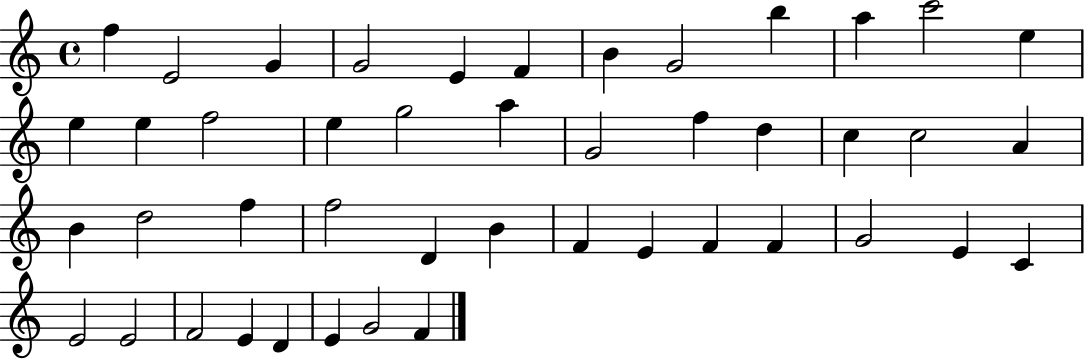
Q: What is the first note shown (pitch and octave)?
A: F5